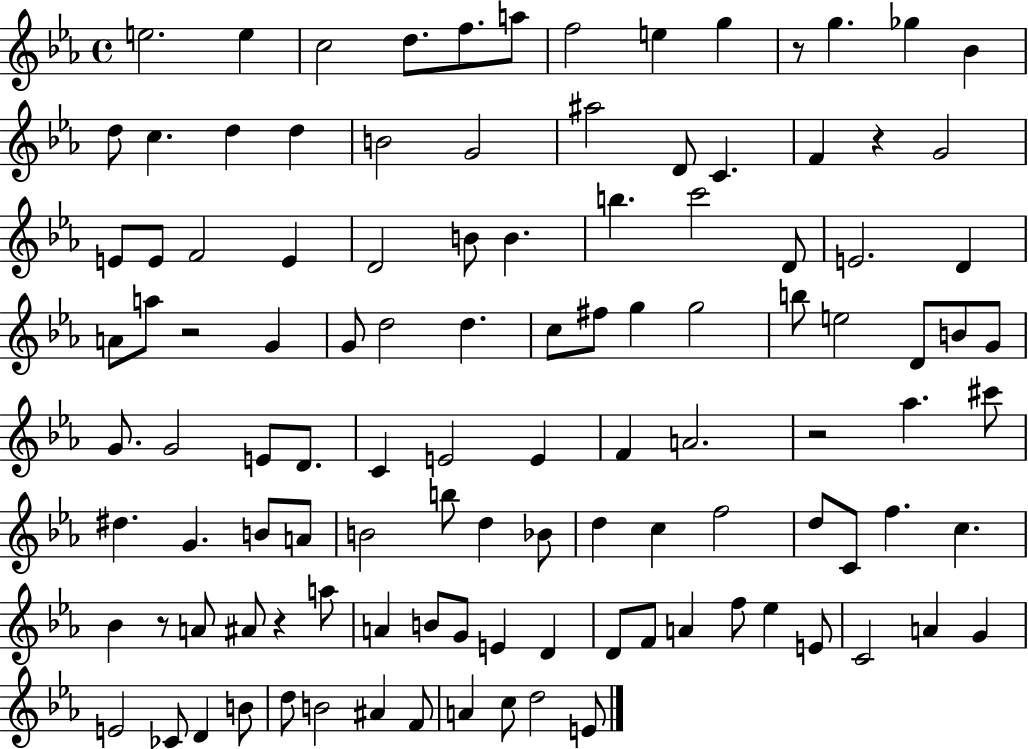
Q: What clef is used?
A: treble